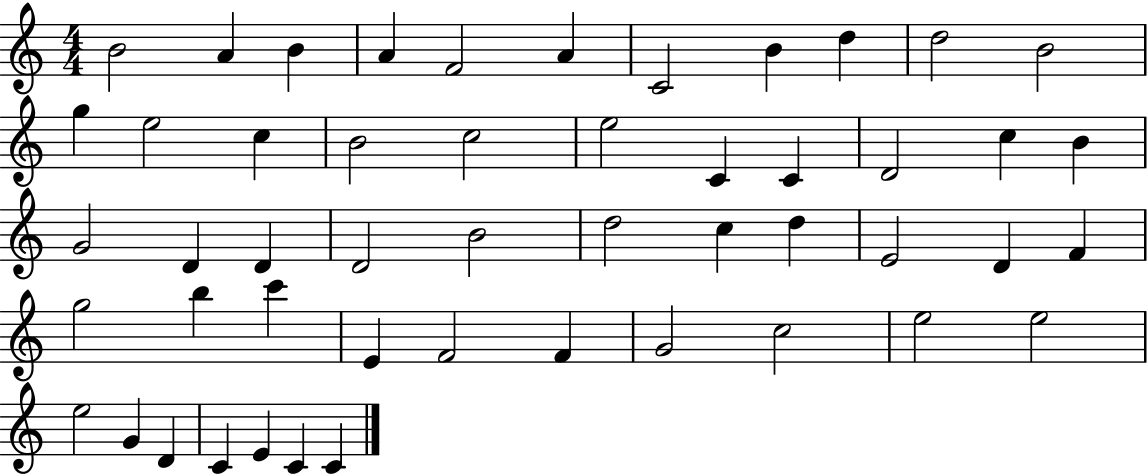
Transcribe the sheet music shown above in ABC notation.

X:1
T:
M:4/4
L:1/8
K:C
B4 A2 B2 | A2 F4 A2 | C4 B2 d2 | d4 B4 |
g2 e4 c2 | B4 c4 | e4 C2 C2 | D4 c2 B2 |
G4 D2 D2 | D4 B4 | d4 c2 d2 | E4 D2 F2 |
g4 b2 c'2 | E2 F4 F2 | G4 c4 | e4 e4 |
e4 G2 D2 | C2 E2 C2 C2 |]